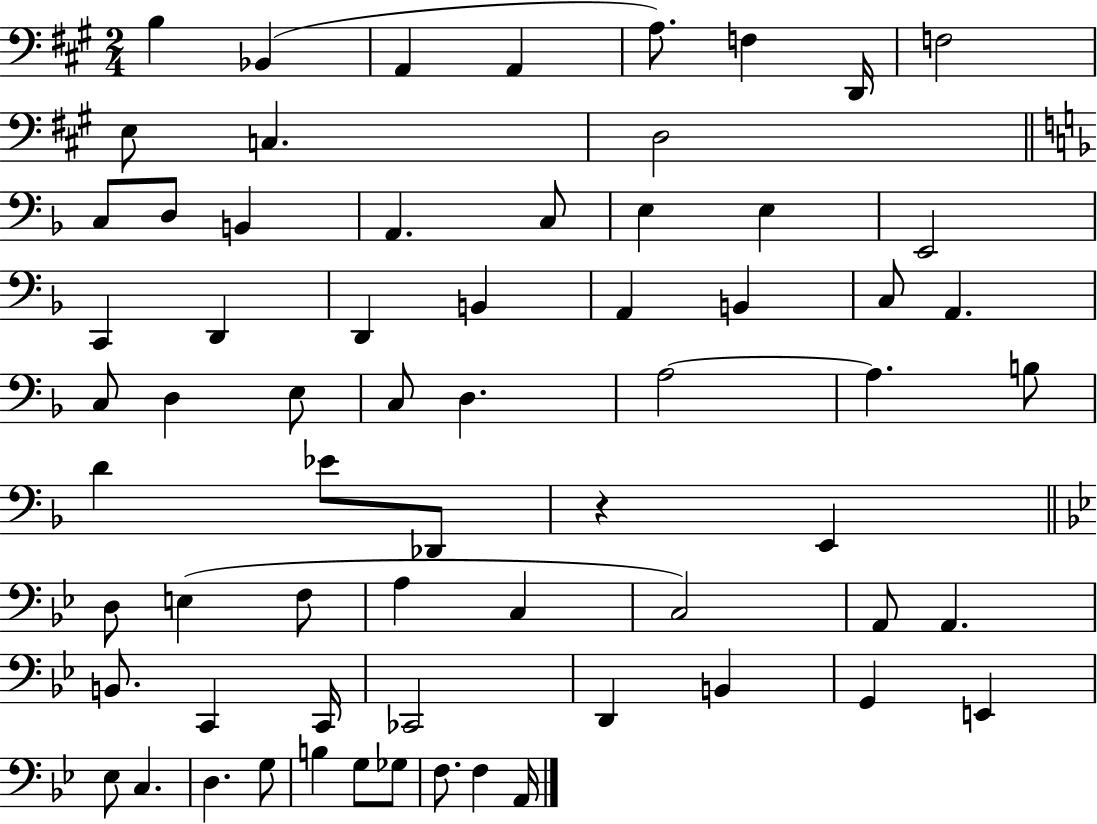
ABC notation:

X:1
T:
M:2/4
L:1/8
K:A clef=bass
B,2 (_B,,2 | A,,2 A,,2 | A,3/2) =F,2 D,,/2 | =F,4 |
E, =C,3 | D,4 ||
K:Dm clef=bass
C, D, =B,,2 | A,,3 C, | E,2 E,2 | E,,4 |
C,,2 D,,2 | D,,2 =B,,2 | A,,2 =B,,2 | C, A,,3 |
C, D,2 E, | C, D,3 | A,4- | A,3 =B, |
D2 _E _D,, | z2 E,,2 ||
K:Gm clef=bass
D, (=E,2 F, | A,2 C,2 | C,4) | A,, A,,3 |
=B,,3/2 C,,2 C,,/2 | _C,,4 | D,,2 =B,,2 | G,,2 =E,,2 |
E, C,3 | D,3 G, | =B,2 G, _G, | F,3/2 F,2 A,,/2 |]